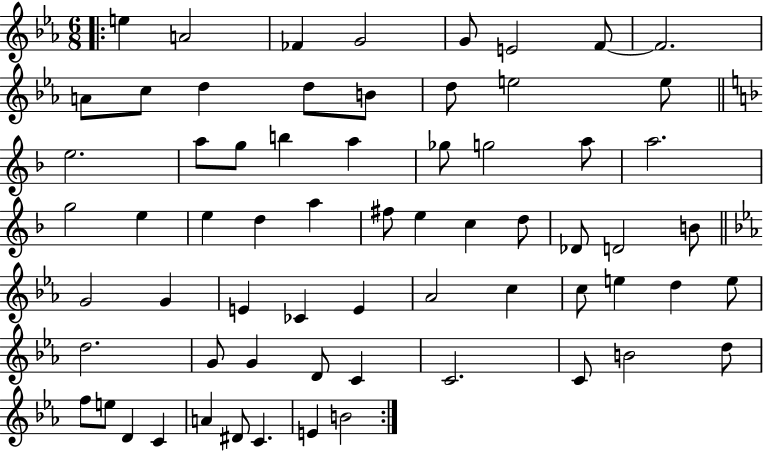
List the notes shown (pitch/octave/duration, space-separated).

E5/q A4/h Fb4/q G4/h G4/e E4/h F4/e F4/h. A4/e C5/e D5/q D5/e B4/e D5/e E5/h E5/e E5/h. A5/e G5/e B5/q A5/q Gb5/e G5/h A5/e A5/h. G5/h E5/q E5/q D5/q A5/q F#5/e E5/q C5/q D5/e Db4/e D4/h B4/e G4/h G4/q E4/q Cb4/q E4/q Ab4/h C5/q C5/e E5/q D5/q E5/e D5/h. G4/e G4/q D4/e C4/q C4/h. C4/e B4/h D5/e F5/e E5/e D4/q C4/q A4/q D#4/e C4/q. E4/q B4/h